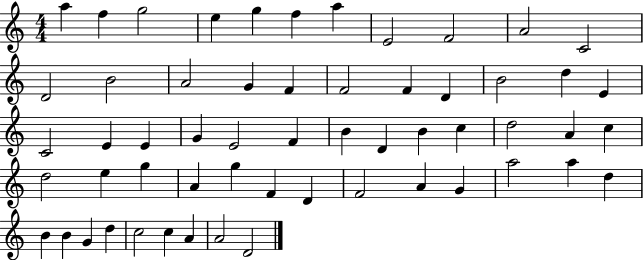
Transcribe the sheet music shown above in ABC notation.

X:1
T:
M:4/4
L:1/8
K:C
a2 f2 g4 | e2 g2 f2 a2 | E4 F4 | A4 C4 |
D4 B4 | A4 G2 F2 | F4 F2 D2 | B4 d2 E2 |
C4 E2 E2 | G2 E4 F2 | B2 D2 B2 c2 | d4 A2 c2 |
d4 e2 g2 | A2 g2 F2 D2 | F4 A2 G2 | a4 a2 d2 |
B2 B2 G2 d2 | c4 c2 A2 | A4 D4 |]